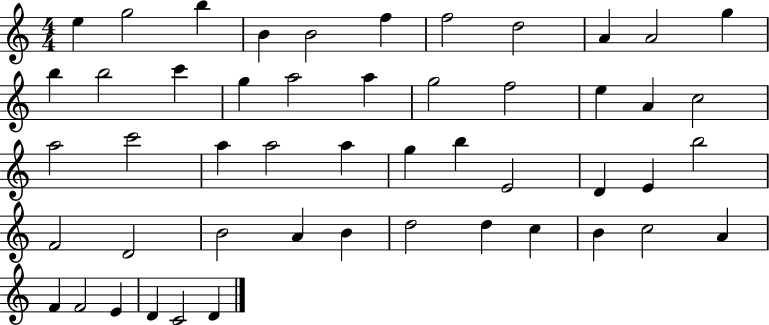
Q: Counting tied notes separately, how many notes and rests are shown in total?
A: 50